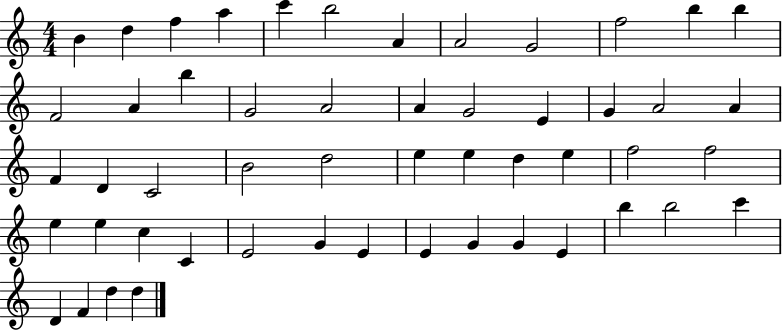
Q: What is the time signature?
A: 4/4